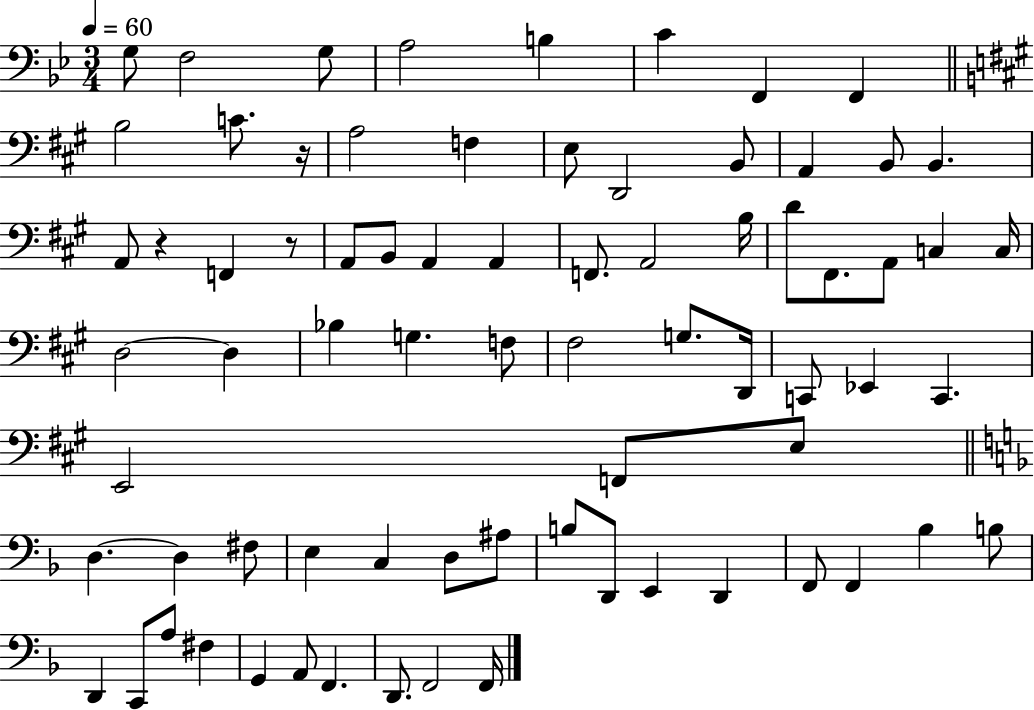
G3/e F3/h G3/e A3/h B3/q C4/q F2/q F2/q B3/h C4/e. R/s A3/h F3/q E3/e D2/h B2/e A2/q B2/e B2/q. A2/e R/q F2/q R/e A2/e B2/e A2/q A2/q F2/e. A2/h B3/s D4/e F#2/e. A2/e C3/q C3/s D3/h D3/q Bb3/q G3/q. F3/e F#3/h G3/e. D2/s C2/e Eb2/q C2/q. E2/h F2/e E3/e D3/q. D3/q F#3/e E3/q C3/q D3/e A#3/e B3/e D2/e E2/q D2/q F2/e F2/q Bb3/q B3/e D2/q C2/e A3/e F#3/q G2/q A2/e F2/q. D2/e. F2/h F2/s